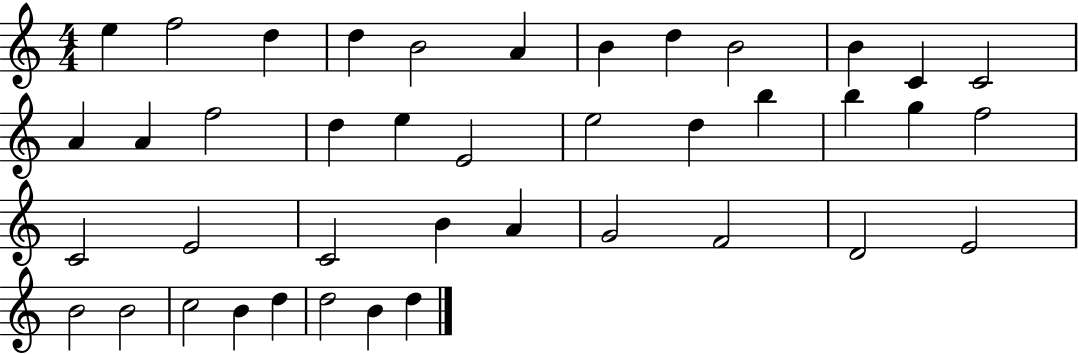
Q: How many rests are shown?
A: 0